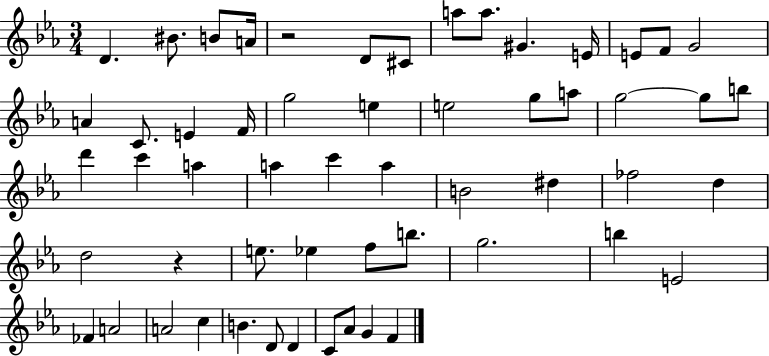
X:1
T:
M:3/4
L:1/8
K:Eb
D3 ^B3/2 =B =A/2 | z4 D ^C | =a =a3/2 ^G3 =E/2 | =E F G4 |
=A2 C3/2 =E2 F/2 | g4 =e2 | =e4 g =a | g4- g =b |
d'2 c'2 =a2 | =a2 c'2 =a2 | =B4 ^d2 | _f4 d2 |
d4 z2 | =e3/2 _e2 f =b3/2 | g6 | =b2 =E4 |
_F2 =A4 | =A4 c2 | =B3 D D2 | C A G2 F2 |]